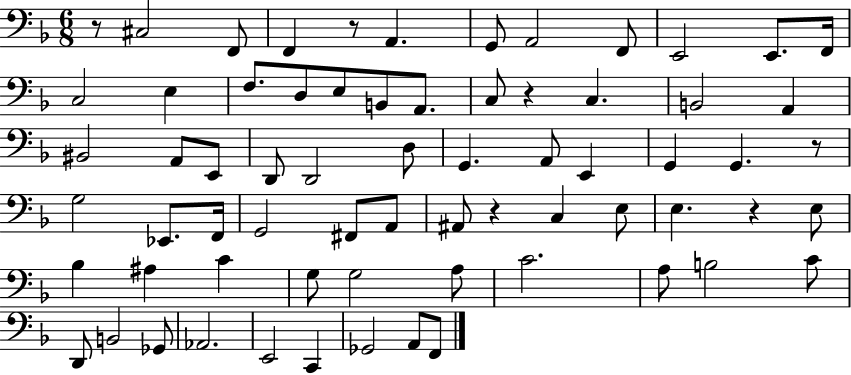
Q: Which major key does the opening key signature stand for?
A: F major